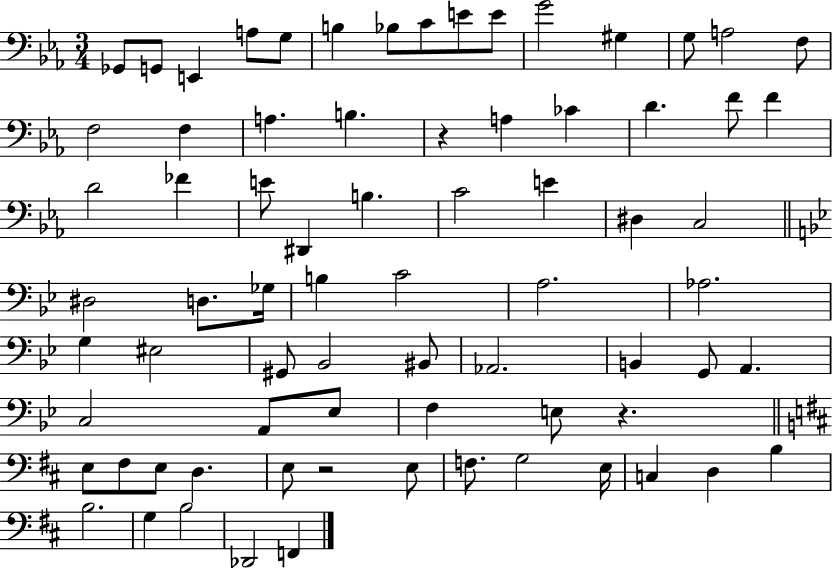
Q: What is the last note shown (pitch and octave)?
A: F2